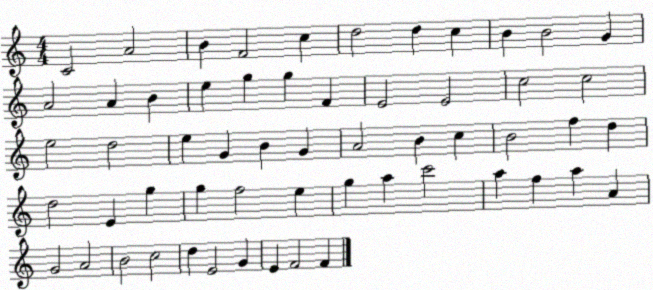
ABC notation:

X:1
T:
M:4/4
L:1/8
K:C
C4 A4 | B2 F4 c2 | d4 d2 c2 | B2 B4 G2 |
A4 A2 B2 | e2 g2 g2 F2 | E4 E4 | c4 c4 |
e4 d4 | e2 G2 B2 G2 | A4 B2 c2 | B4 f2 d2 |
d4 E2 g2 | g2 f4 e2 | g2 a2 c'4 | a2 f2 a2 A2 |
G4 A4 | B4 c4 | d2 E4 G2 | E2 F4 F2 |]